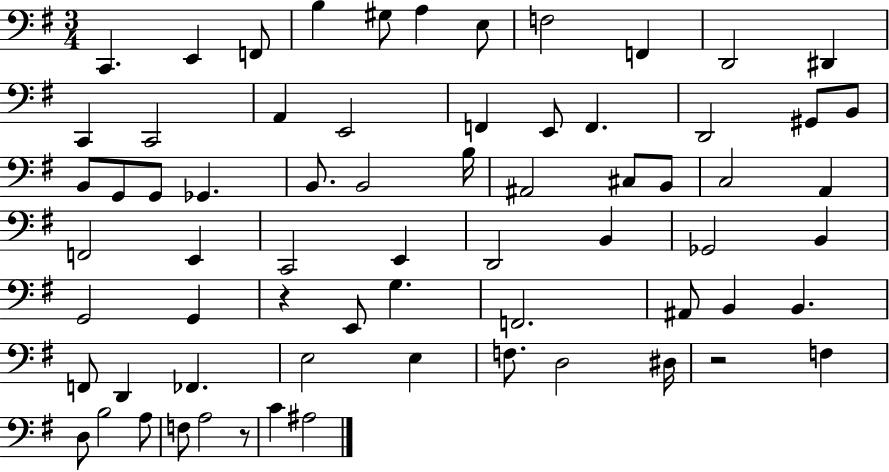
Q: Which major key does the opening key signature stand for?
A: G major